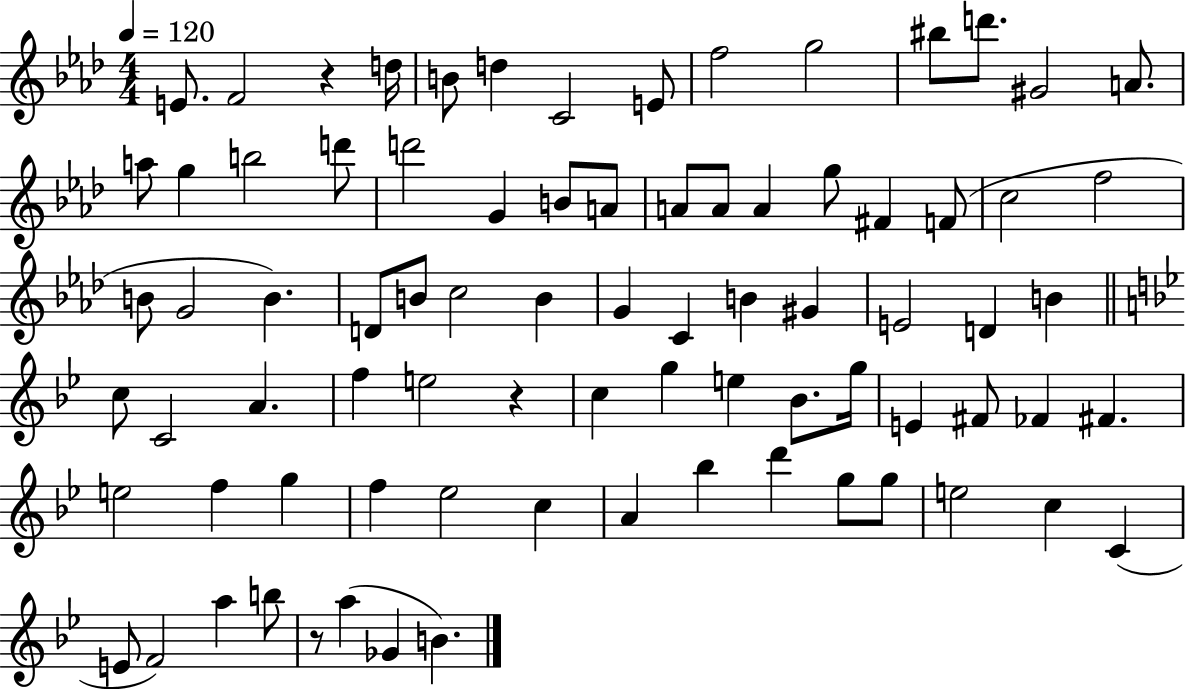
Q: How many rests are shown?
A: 3